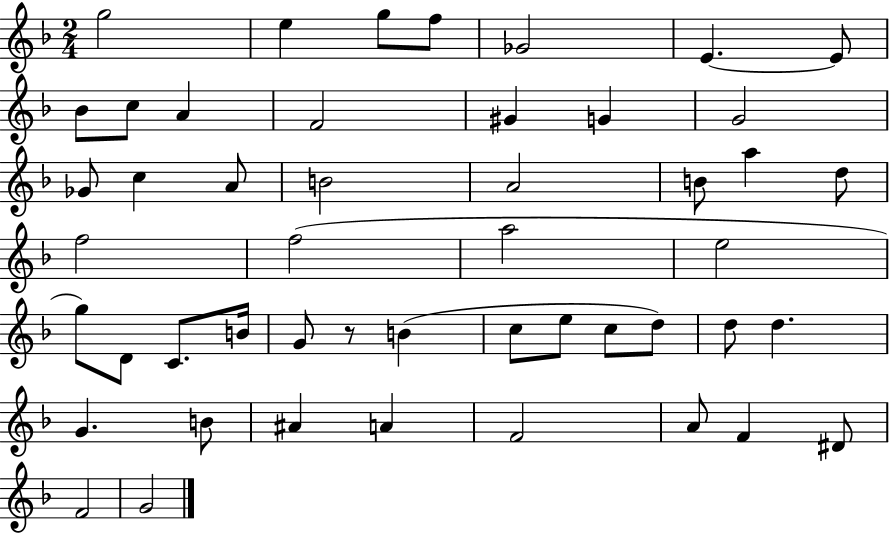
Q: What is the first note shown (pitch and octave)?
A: G5